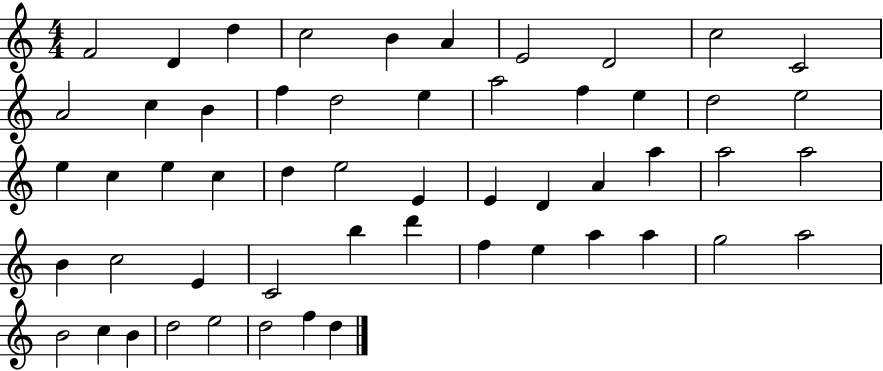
F4/h D4/q D5/q C5/h B4/q A4/q E4/h D4/h C5/h C4/h A4/h C5/q B4/q F5/q D5/h E5/q A5/h F5/q E5/q D5/h E5/h E5/q C5/q E5/q C5/q D5/q E5/h E4/q E4/q D4/q A4/q A5/q A5/h A5/h B4/q C5/h E4/q C4/h B5/q D6/q F5/q E5/q A5/q A5/q G5/h A5/h B4/h C5/q B4/q D5/h E5/h D5/h F5/q D5/q